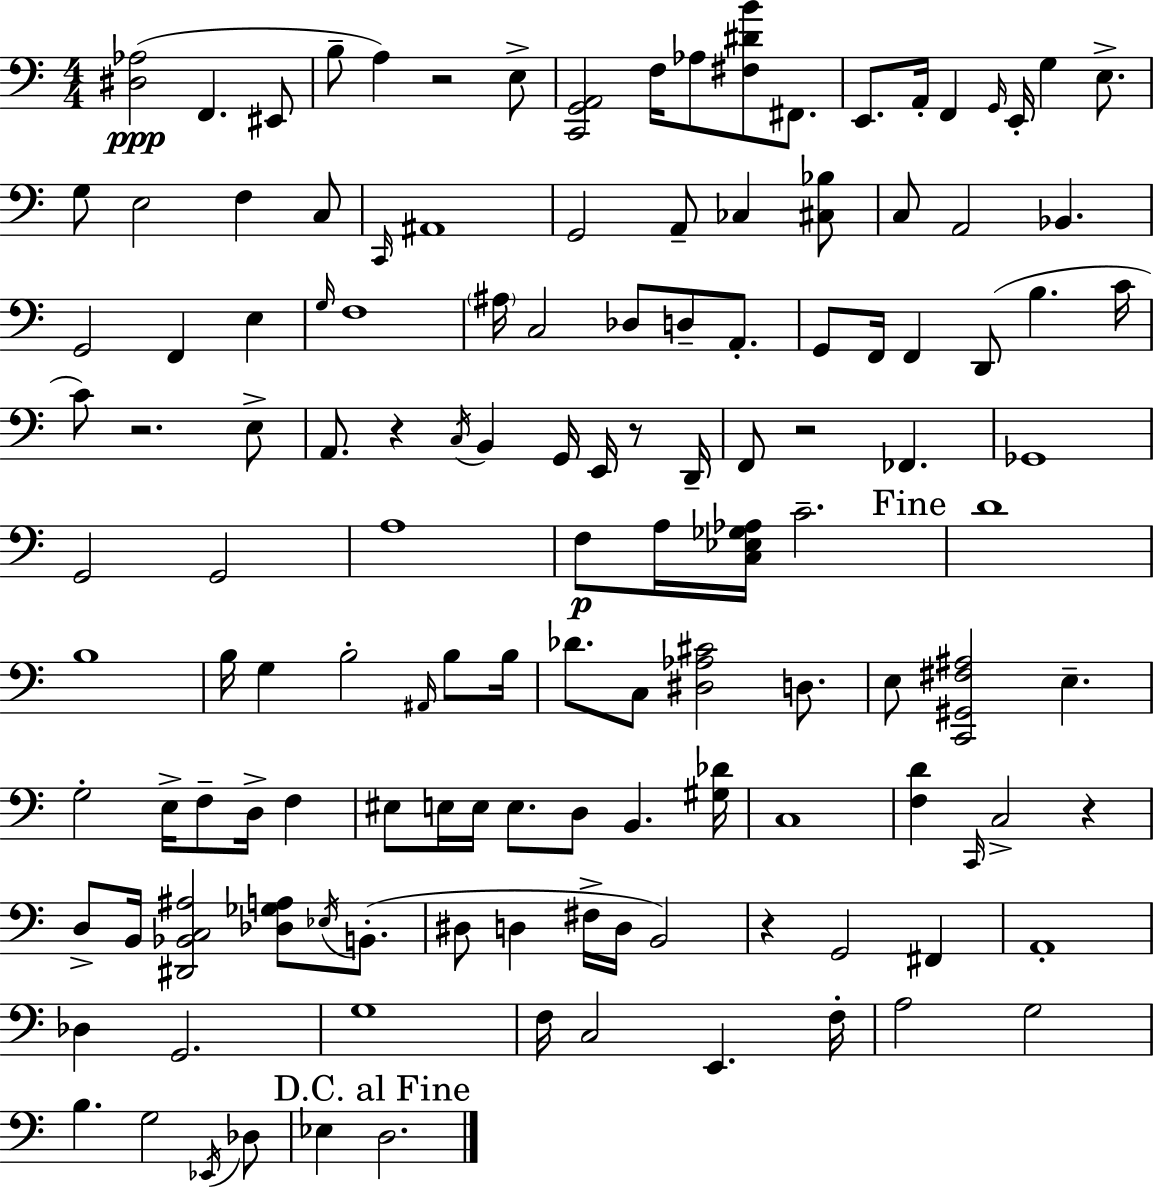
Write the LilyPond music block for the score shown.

{
  \clef bass
  \numericTimeSignature
  \time 4/4
  \key a \minor
  <dis aes>2(\ppp f,4. eis,8 | b8-- a4) r2 e8-> | <c, g, a,>2 f16 aes8 <fis dis' b'>8 fis,8. | e,8. a,16-. f,4 \grace { g,16 } e,16-. g4 e8.-> | \break g8 e2 f4 c8 | \grace { c,16 } ais,1 | g,2 a,8-- ces4 <cis bes>8 | c8 a,2 bes,4. | \break g,2 f,4 e4 | \grace { g16 } f1 | \parenthesize ais16 c2 des8 d8-- a,8.-. | g,8 f,16 f,4 d,8( b4. c'16 | \break c'8) r2. e8-> | a,8. r4 \acciaccatura { c16 } b,4 g,16 e,16 r8 d,16-- | f,8 r2 fes,4. | ges,1 | \break g,2 g,2 | a1 | f8\p a16 <c ees ges aes>16 c'2.-- | \once \override Score.RehearsalMark.break-visibility = #begin-of-line-invisible \once \override Score.RehearsalMark.self-alignment-X = #RIGHT \mark "Fine" d'1 | \break b1 | b16 g4 b2-. \grace { ais,16 } b8 b16 | des'8. c8 <dis aes cis'>2 d8. | e8 <c, gis, fis ais>2 e4.-- | \break g2-. e16-> f8-- d16-> f4 | eis8 e16 e16 e8. d8 b,4. <gis des'>16 | c1 | <f d'>4 \grace { c,16 } c2-> r4 | \break d8-> b,16 <dis, bes, c ais>2 <des ges a>8 \acciaccatura { ees16 } b,8.-.( | dis8 d4 fis16-> d16 b,2) | r4 g,2 fis,4 | a,1-. | \break des4 g,2. | g1 | f16 c2 e,4. f16-. | a2 g2 | \break b4. g2 \acciaccatura { ees,16 } des8 | ees4 d2. | \once \override Score.RehearsalMark.break-visibility = #begin-of-line-invisible \once \override Score.RehearsalMark.self-alignment-X = #RIGHT \mark "D.C. al Fine" \bar "|."
}